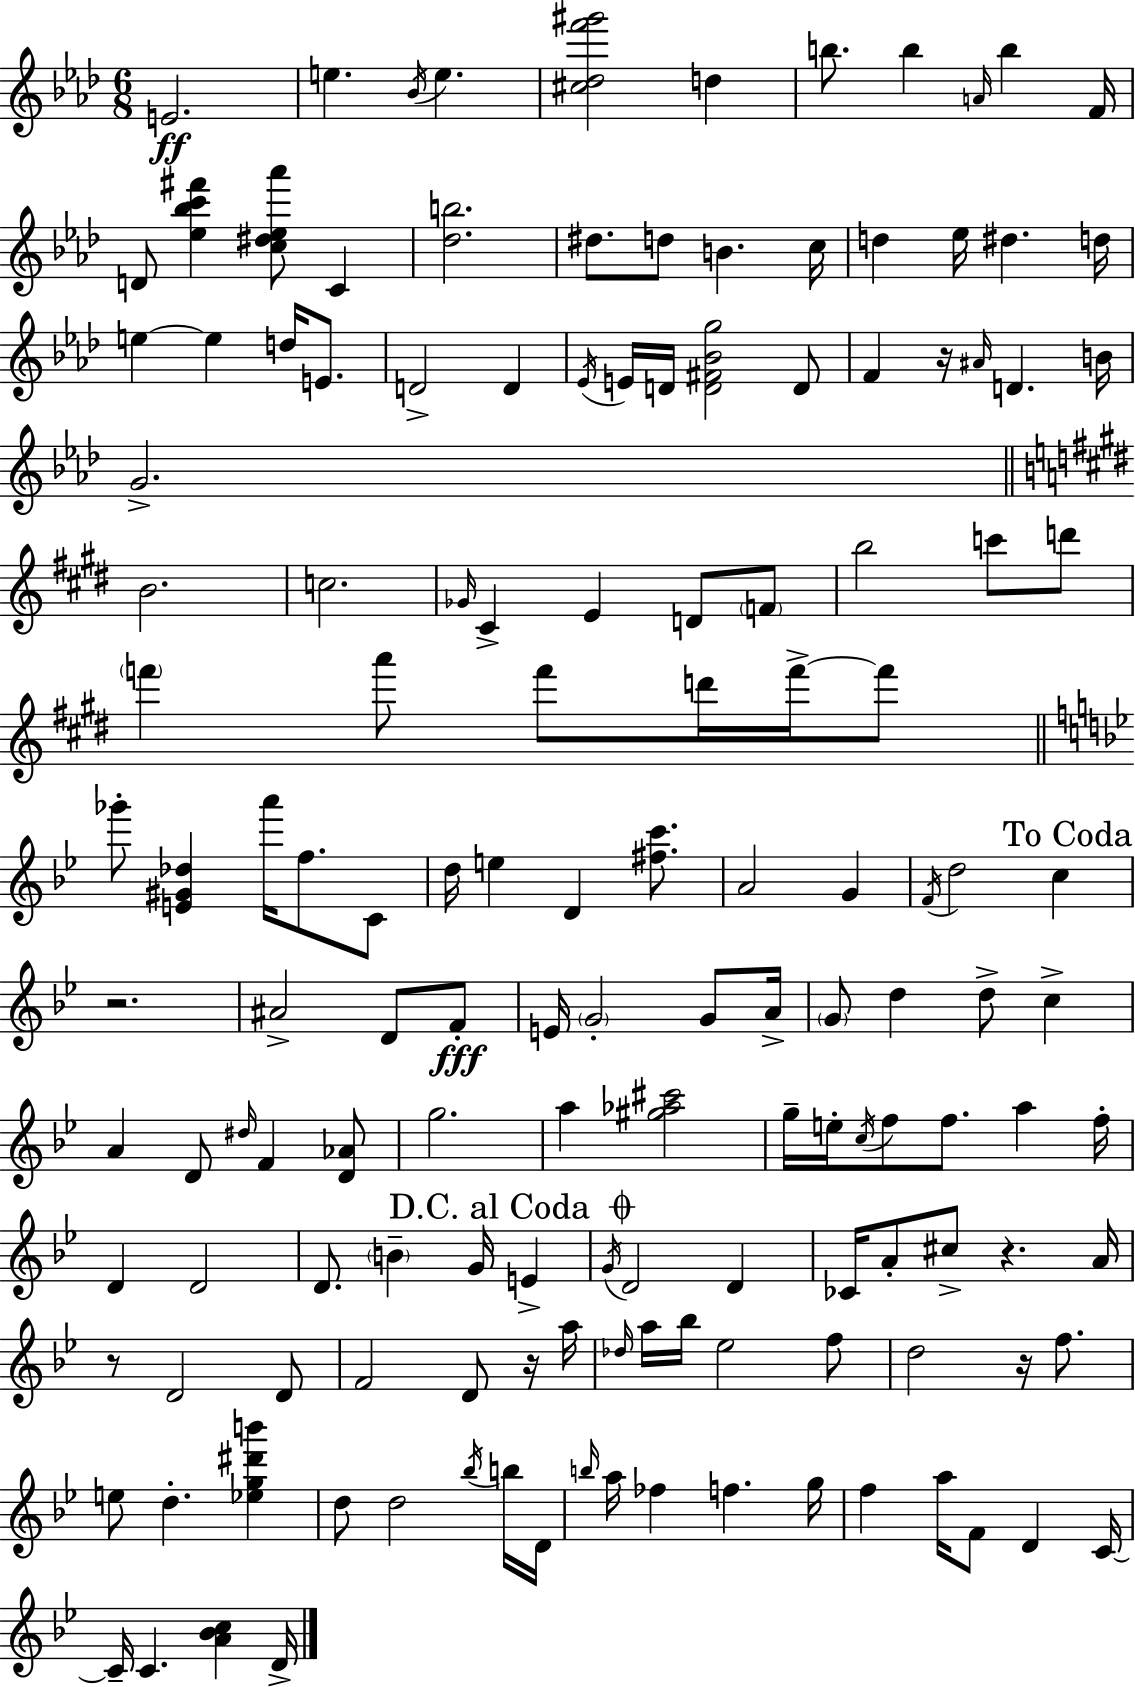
{
  \clef treble
  \numericTimeSignature
  \time 6/8
  \key aes \major
  e'2.\ff | e''4. \acciaccatura { bes'16 } e''4. | <cis'' des'' f''' gis'''>2 d''4 | b''8. b''4 \grace { a'16 } b''4 f'16 | \break d'8 <ees'' bes'' c''' fis'''>4 <c'' dis'' ees'' aes'''>8 c'4 | <des'' b''>2. | dis''8. d''8 b'4. c''16 | d''4 ees''16 dis''4. d''16 | \break e''4~ e''4 d''16 e'8. | d'2-> d'4 | \acciaccatura { ees'16 } e'16 d'16 <d' fis' bes' g''>2 d'8 | f'4 r16 \grace { ais'16 } d'4. b'16 | \break g'2.-> | \bar "||" \break \key e \major b'2. | c''2. | \grace { ges'16 } cis'4-> e'4 d'8 \parenthesize f'8 | b''2 c'''8 d'''8 | \break \parenthesize f'''4 a'''8 f'''8 d'''16 f'''16->~ f'''8 | \bar "||" \break \key bes \major ges'''8-. <e' gis' des''>4 a'''16 f''8. c'8 | d''16 e''4 d'4 <fis'' c'''>8. | a'2 g'4 | \acciaccatura { f'16 } d''2 c''4 | \break \once \override Score.RehearsalMark.break-visibility = #begin-of-line-invisible \once \override Score.RehearsalMark.self-alignment-X = #RIGHT \mark "To Coda" r2. | ais'2-> d'8 f'8-.\fff | e'16 \parenthesize g'2-. g'8 a'16-> | \parenthesize g'8 d''4 d''8-> c''4-> | \break a'4 d'8 \grace { dis''16 } f'4 <d' aes'>8 | g''2. | a''4 <gis'' aes'' cis'''>2 | g''16-- e''16-. \acciaccatura { c''16 } f''8 f''8. a''4 f''16-. | \break d'4 d'2 | d'8. \parenthesize b'4-- g'16 e'4-> | \once \override Score.RehearsalMark.break-visibility = #begin-of-line-invisible \once \override Score.RehearsalMark.self-alignment-X = #RIGHT \mark "D.C. al Coda" \acciaccatura { g'16 } <>^\markup { \musicglyph "scripts.coda" } d'2 d'4 | ces'16 a'8-. cis''8-> r4. a'16 | \break r8 d'2 d'8 | f'2 d'8 r16 a''16 | \grace { des''16 } a''16 bes''16 ees''2 f''8 | d''2 r16 f''8. | \break e''8 d''4.-. <ees'' g'' dis''' b'''>4 | d''8 d''2 \acciaccatura { bes''16 } b''16 d'16 | \grace { b''16 } a''16 fes''4 f''4. g''16 | f''4 a''16 f'8 d'4 c'16~ | \break c'16-- c'4. <a' bes' c''>4 d'16-> | \bar "|."
}